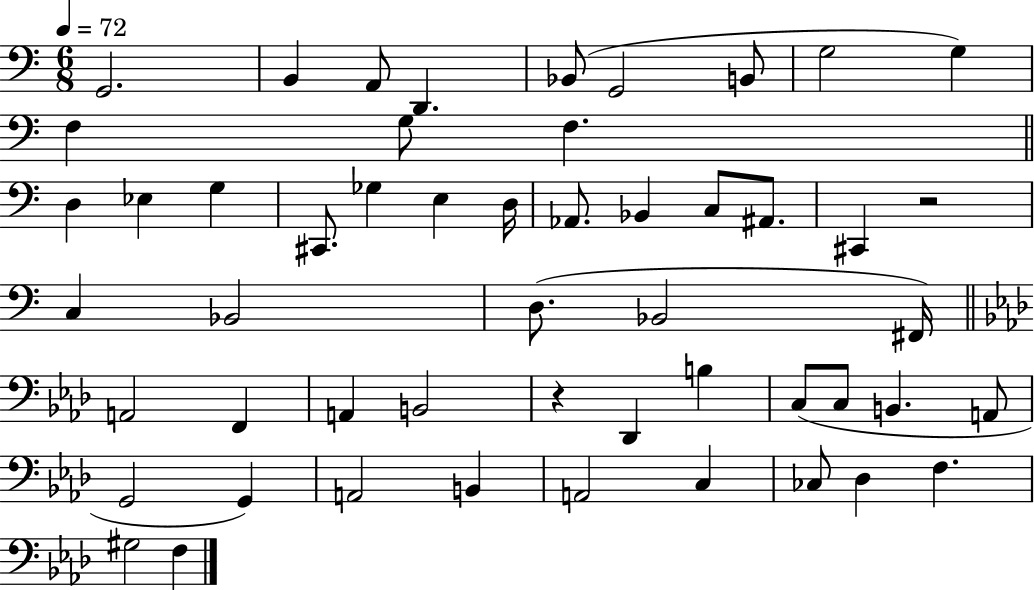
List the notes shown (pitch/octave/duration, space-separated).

G2/h. B2/q A2/e D2/q. Bb2/e G2/h B2/e G3/h G3/q F3/q G3/e F3/q. D3/q Eb3/q G3/q C#2/e. Gb3/q E3/q D3/s Ab2/e. Bb2/q C3/e A#2/e. C#2/q R/h C3/q Bb2/h D3/e. Bb2/h F#2/s A2/h F2/q A2/q B2/h R/q Db2/q B3/q C3/e C3/e B2/q. A2/e G2/h G2/q A2/h B2/q A2/h C3/q Cb3/e Db3/q F3/q. G#3/h F3/q